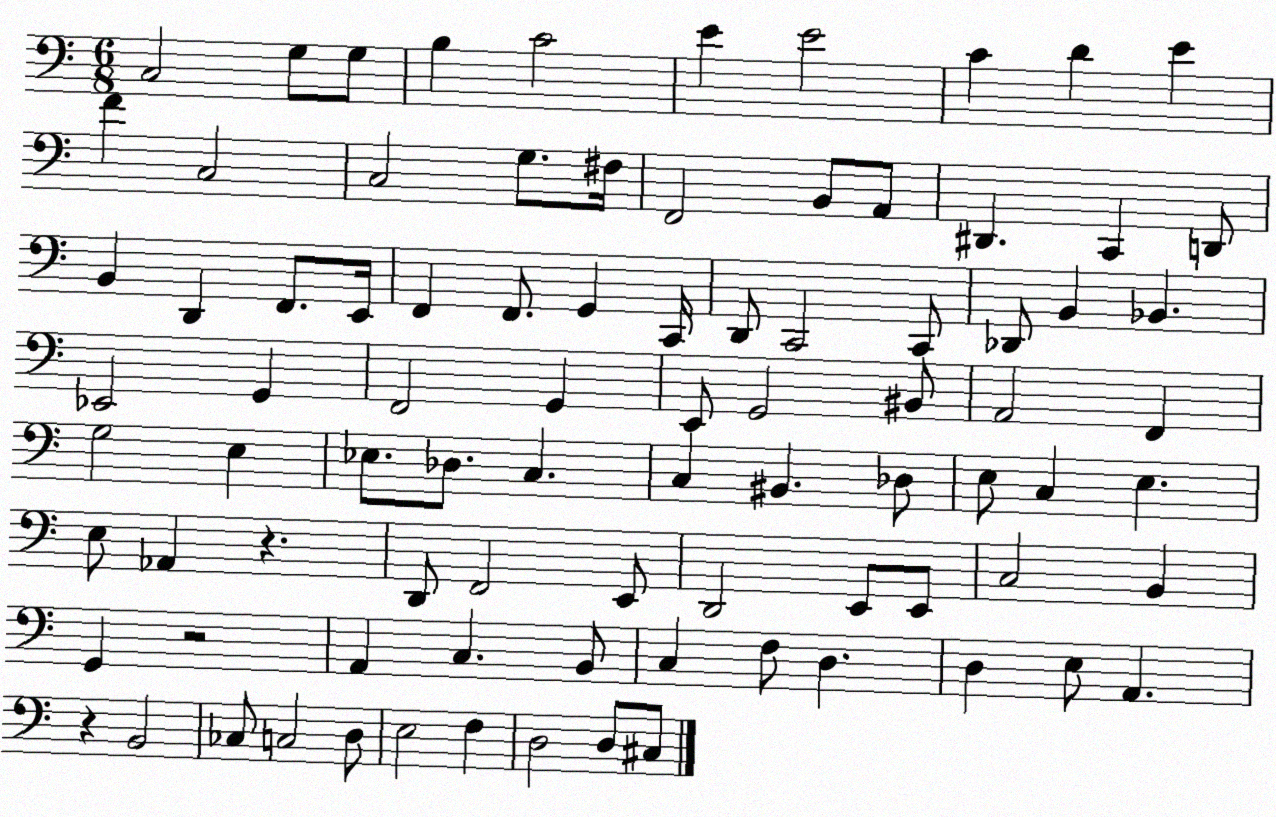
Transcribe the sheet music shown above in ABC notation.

X:1
T:
M:6/8
L:1/8
K:C clef=bass
C,4 G, G, | B,2 C4 | E2 E4 | C2 D2 E2 |
F2 C,4 | C,4 G,3/2 ^F,/2 | F,,4 B,, A,, | ^D,,3 C,,2 =D,, |
B,,2 D,,2 F,,3/2 E,,/2 | F,,2 F,,3/2 G,,2 C,,/2 | D,, C,,4 C,, | _D,, B,,2 _B,,3 |
_E,,4 G,,2 | F,,4 G,,2 | E,, G,,4 ^B,, | A,,4 F,,2 |
G,4 E,2 | _E,3/2 _D,3/2 C,3 | C,2 ^B,,3 _D, | E, C,2 E,3 |
E, _A,,2 z3 | D,, F,,4 E,, | D,,4 E,, E,, | C,4 B,,2 |
G,,2 z4 | A,,2 C,3 B,, | C,2 F, D,3 | D,2 E, A,,3 |
z2 B,,4 | _C, =C,4 D, | E,4 F,2 | D,4 D, ^C, |]